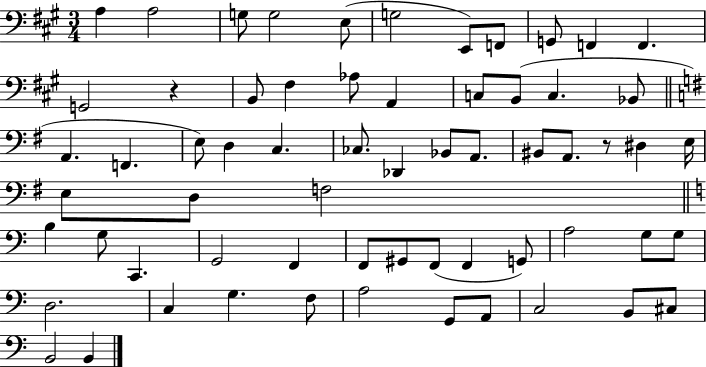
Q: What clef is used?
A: bass